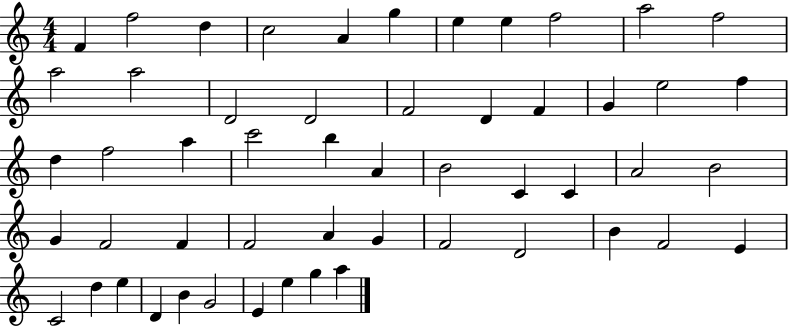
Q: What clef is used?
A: treble